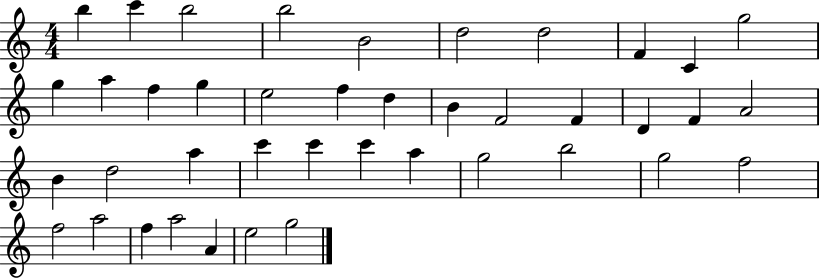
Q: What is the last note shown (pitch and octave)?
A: G5